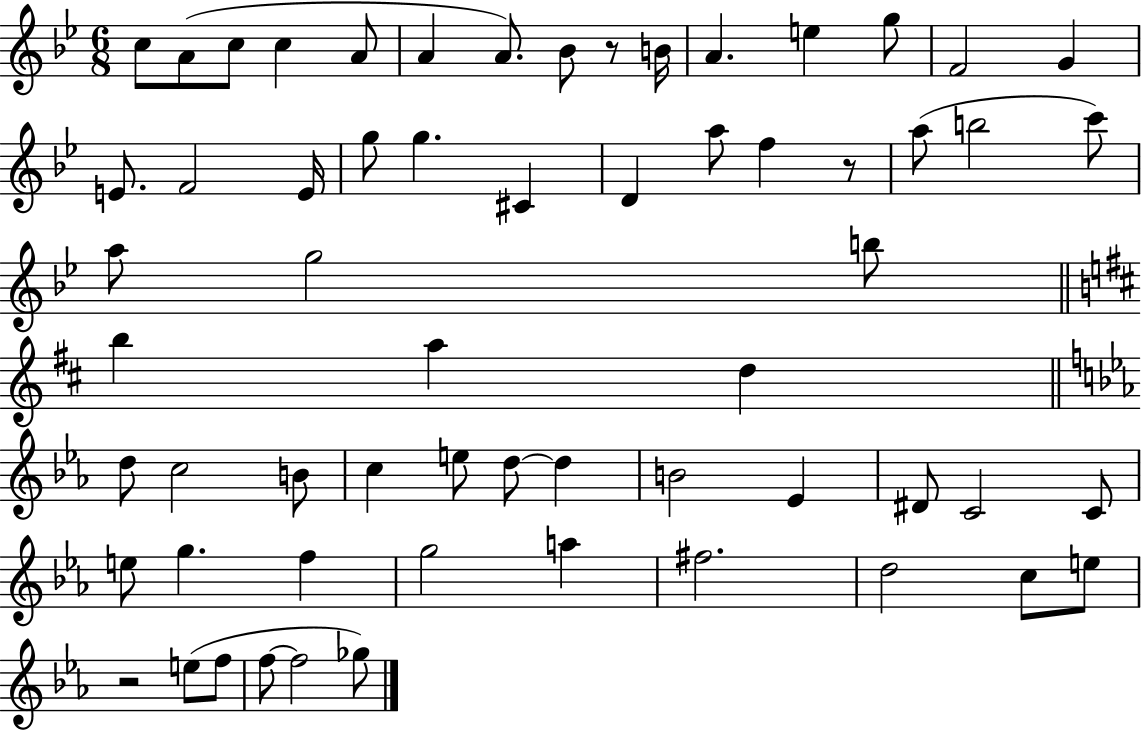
{
  \clef treble
  \numericTimeSignature
  \time 6/8
  \key bes \major
  c''8 a'8( c''8 c''4 a'8 | a'4 a'8.) bes'8 r8 b'16 | a'4. e''4 g''8 | f'2 g'4 | \break e'8. f'2 e'16 | g''8 g''4. cis'4 | d'4 a''8 f''4 r8 | a''8( b''2 c'''8) | \break a''8 g''2 b''8 | \bar "||" \break \key b \minor b''4 a''4 d''4 | \bar "||" \break \key ees \major d''8 c''2 b'8 | c''4 e''8 d''8~ d''4 | b'2 ees'4 | dis'8 c'2 c'8 | \break e''8 g''4. f''4 | g''2 a''4 | fis''2. | d''2 c''8 e''8 | \break r2 e''8( f''8 | f''8~ f''2 ges''8) | \bar "|."
}